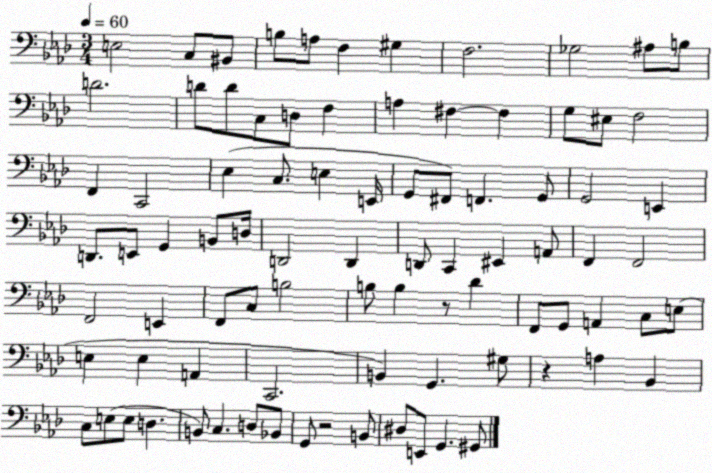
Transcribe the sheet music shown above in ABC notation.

X:1
T:
M:3/4
L:1/8
Q:1/4=60
K:Ab clef=bass
=E,4 C, ^B,, | =B, =A, F,2 ^G,2 | F,6 | _G,4 ^A, =B, |
=D6 | =D =D C, =D, F,2 | =A,2 ^F,2- ^F,2 | G, ^E, F,4 |
F,,2 C,,4 | (E,2 C,3/2 =E,2 =E,,/2 | G,, ^F,,) =F,,3 G,, | G,,4 =E,,2 |
=D,,3/2 =E,, G,,2 =B,, =D,/2 | =D,,4 =D,,2 | =D,, C,,2 ^E,,2 =A,, | F,,2 F,,4 |
F,,4 =E,,2 | F,, C, =B,4 | =B, =B,2 z D2 | F,, G,, =A,,2 C, (=E, |
=E,2 =E,2 =A,,2 | C,,6 | =B,,2) G,,3 ^G, | z2 =A,2 B,,2 |
C, (=E, =E, =D,3 | =B,,) C,3 =D, _B,, | G,, z4 =B,, | ^D, =E,, G,,3 ^G,, |]